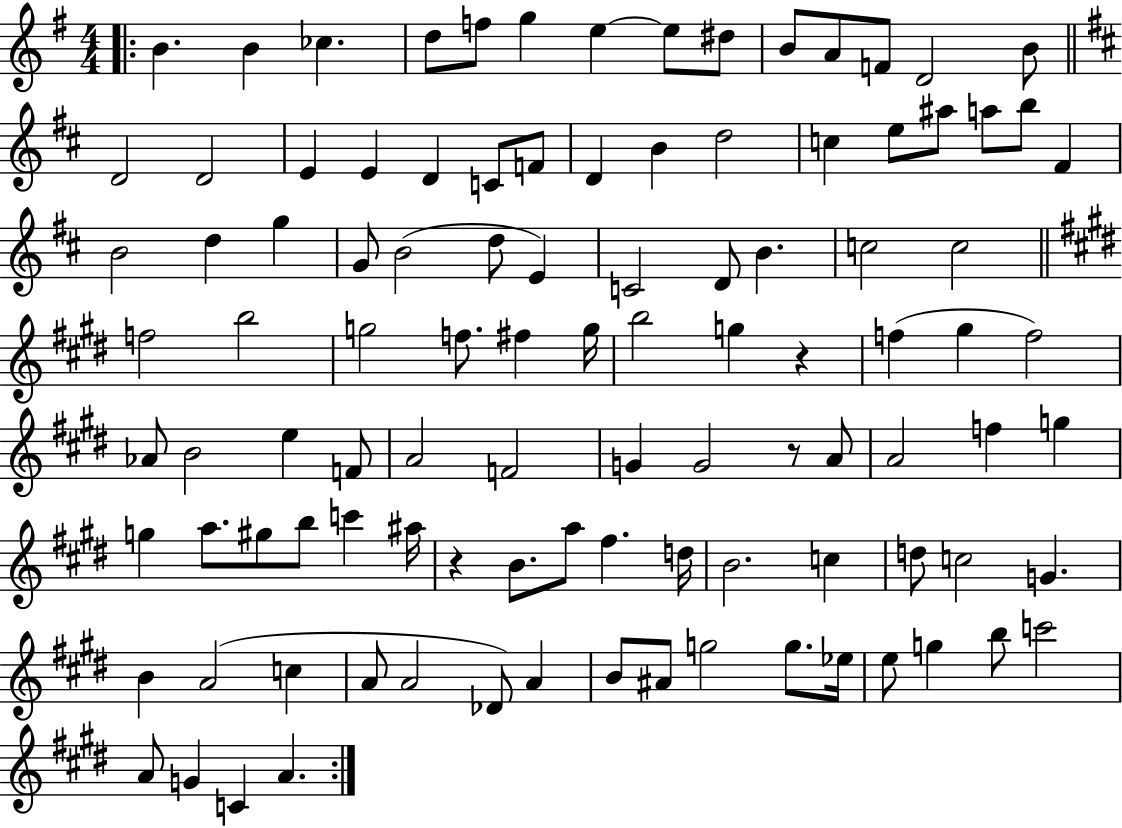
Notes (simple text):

B4/q. B4/q Cb5/q. D5/e F5/e G5/q E5/q E5/e D#5/e B4/e A4/e F4/e D4/h B4/e D4/h D4/h E4/q E4/q D4/q C4/e F4/e D4/q B4/q D5/h C5/q E5/e A#5/e A5/e B5/e F#4/q B4/h D5/q G5/q G4/e B4/h D5/e E4/q C4/h D4/e B4/q. C5/h C5/h F5/h B5/h G5/h F5/e. F#5/q G5/s B5/h G5/q R/q F5/q G#5/q F5/h Ab4/e B4/h E5/q F4/e A4/h F4/h G4/q G4/h R/e A4/e A4/h F5/q G5/q G5/q A5/e. G#5/e B5/e C6/q A#5/s R/q B4/e. A5/e F#5/q. D5/s B4/h. C5/q D5/e C5/h G4/q. B4/q A4/h C5/q A4/e A4/h Db4/e A4/q B4/e A#4/e G5/h G5/e. Eb5/s E5/e G5/q B5/e C6/h A4/e G4/q C4/q A4/q.